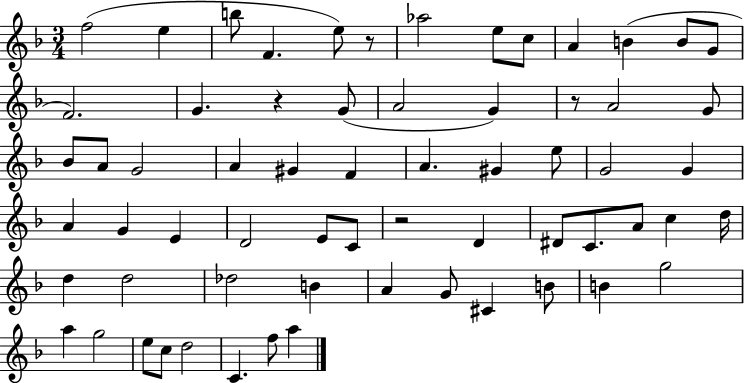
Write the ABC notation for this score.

X:1
T:
M:3/4
L:1/8
K:F
(f4 e2 | =b F3 e) z | _a4 e c | A2 (=B2 =B G |
F6) | G3 z2 (G | A4 G2) | z A4 G |
B A G4 | A2 ^G2 F2 | A3 ^G2 e | G4 G2 |
A2 G2 E2 | D4 E C | z4 D2 | ^D C3/2 A c2 =d/2 |
d2 d4 | _d4 =B2 | A2 G ^C2 =B | =B2 g4 |
a2 g4 | e c d4 | C3 f a2 |]